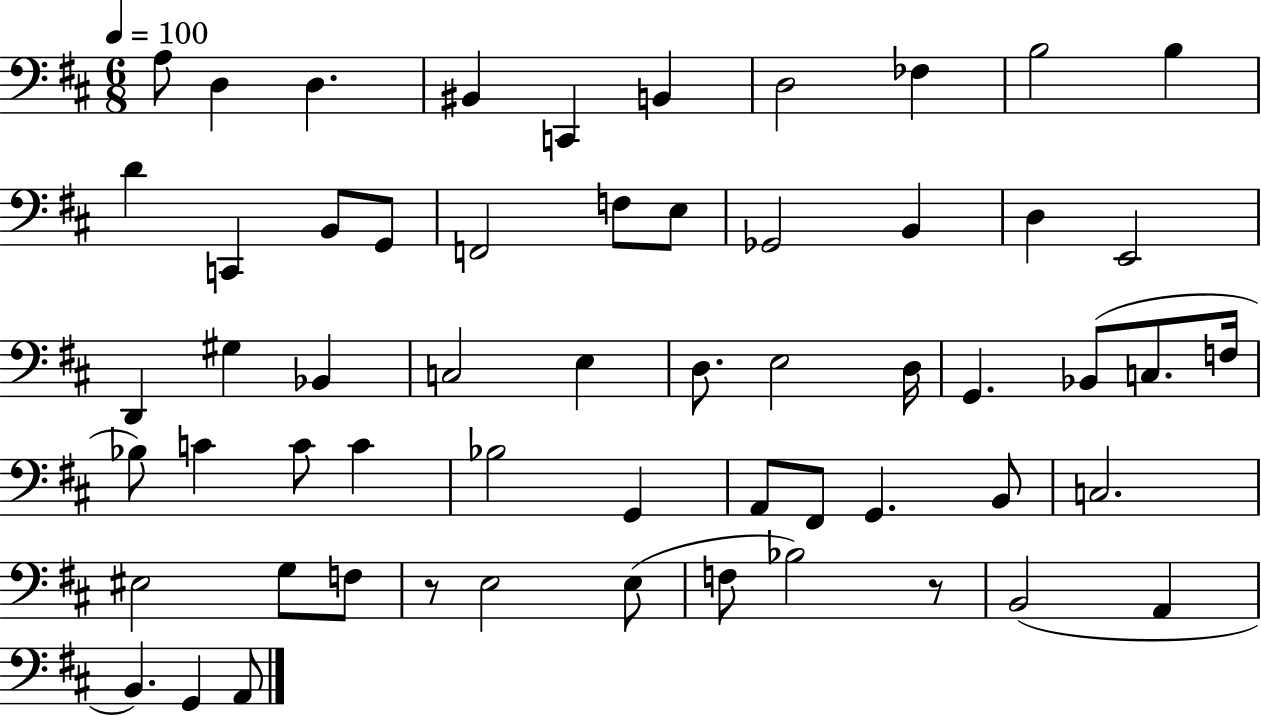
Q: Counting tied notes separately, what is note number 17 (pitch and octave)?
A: E3